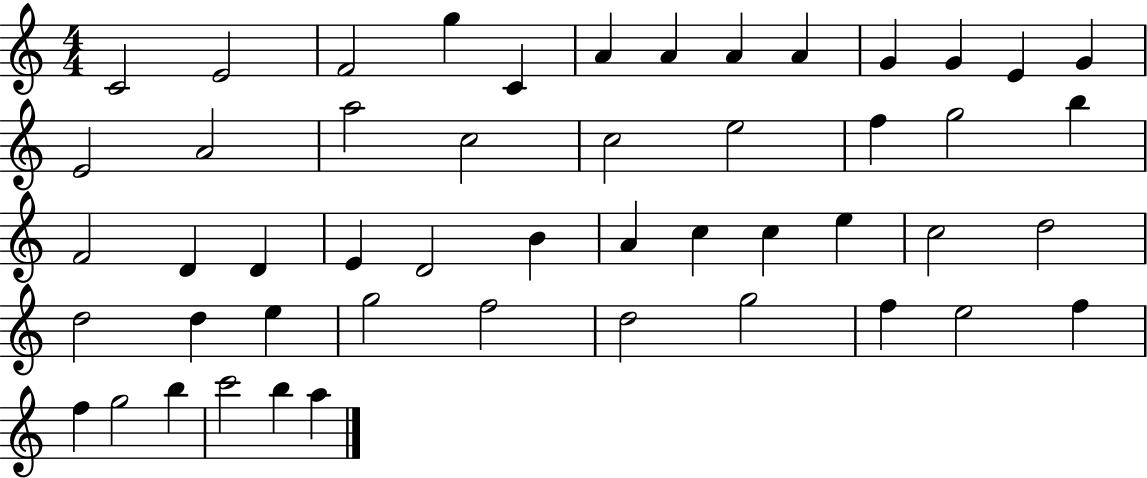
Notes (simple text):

C4/h E4/h F4/h G5/q C4/q A4/q A4/q A4/q A4/q G4/q G4/q E4/q G4/q E4/h A4/h A5/h C5/h C5/h E5/h F5/q G5/h B5/q F4/h D4/q D4/q E4/q D4/h B4/q A4/q C5/q C5/q E5/q C5/h D5/h D5/h D5/q E5/q G5/h F5/h D5/h G5/h F5/q E5/h F5/q F5/q G5/h B5/q C6/h B5/q A5/q